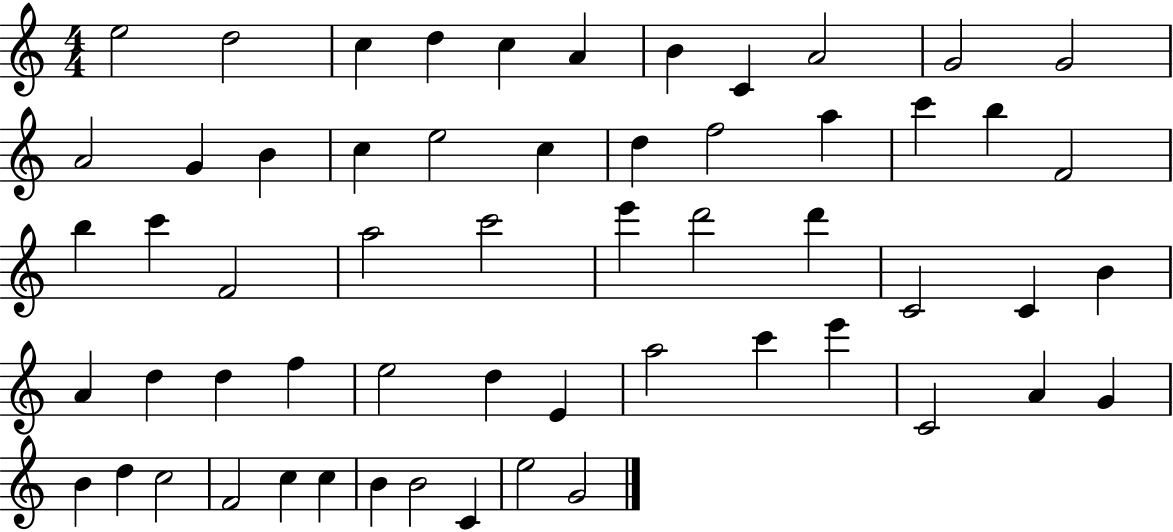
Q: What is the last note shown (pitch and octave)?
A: G4